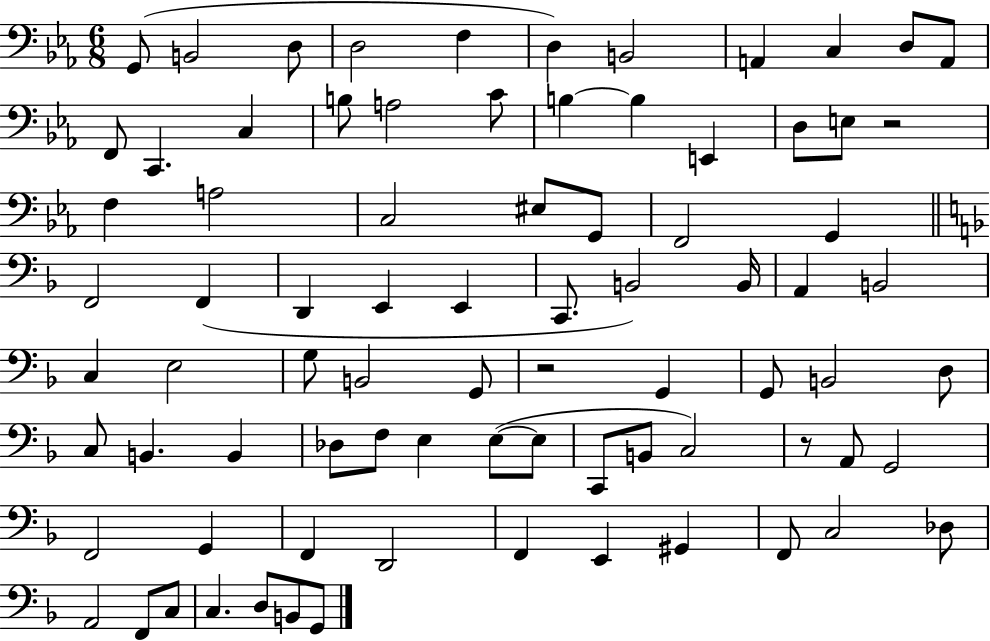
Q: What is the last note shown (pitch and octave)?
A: G2